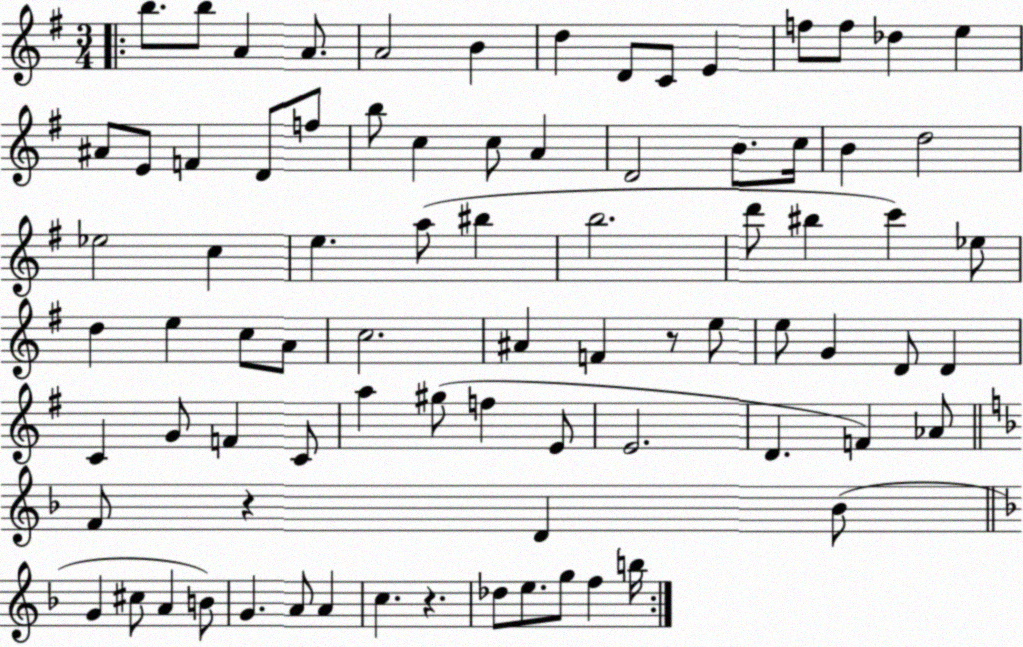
X:1
T:
M:3/4
L:1/8
K:G
|: b3/2 b A2 A3/2 | A4 B2 | d2 D C E2 | =f =f _d2 e2 |
^A E =F2 D =f | b c2 c A2 | D4 B3/2 c/2 | B2 d4 |
_e4 c2 | e3 (a ^b2 | b6 | d' ^b2 c'2) _e |
d2 e2 c A | c6 | ^A2 =F2 z e | e G2 D D2 |
C2 G =F2 C | a2 (^g =f2 E | E6 | D3 =F2) _A ||
K:Dm
F z2 D2 (B ||
K:Dm
G2 ^c A2 =B) | G3 A A2 | c3 z3 | _d e3/2 g f2 =b/2 :|